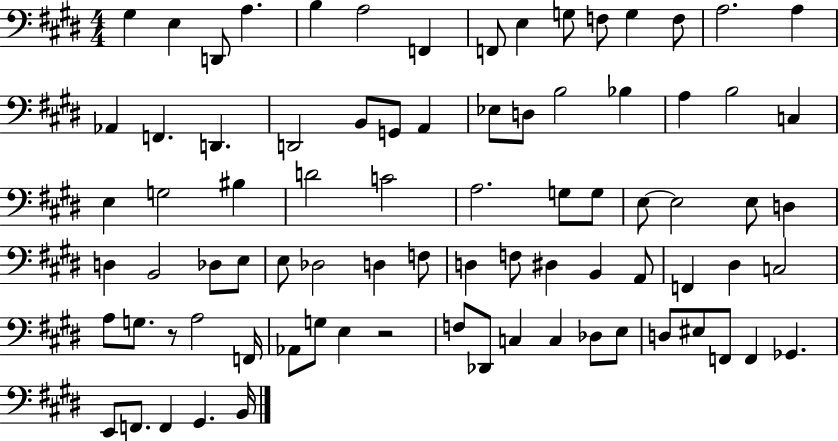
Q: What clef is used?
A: bass